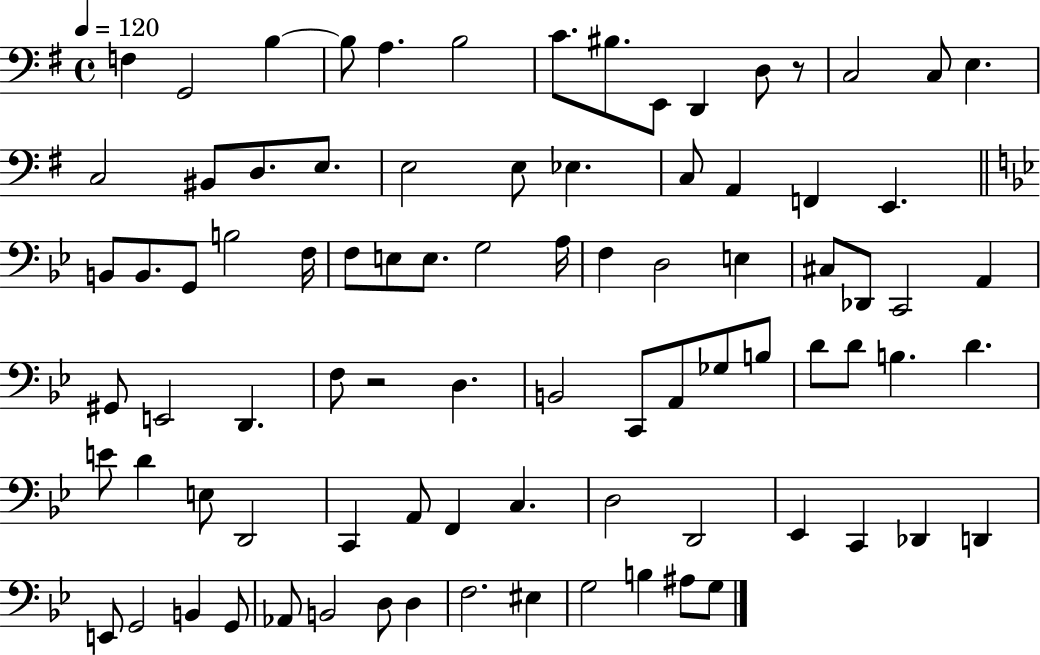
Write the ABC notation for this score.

X:1
T:
M:C
L:1/8
Q:1/4=120
K:G clef=bass
=F,2 G,,4 B,2- | B, A,3 B,4 | C3/2 ^B,3/2 E,, D,,2 D, z | C,4 C, E,3 |
C,4 ^B,, D,3/2 E,3/2 | E,4 E, _E,3 | C, A,,2 =F,,2 E,,3 ||
K:Bb clef=bass
=B,, =B,,3/2 G,, =B,4 F,/2 | F, =E, =E,3/2 G,4 A,/2 | F,2 D,4 =E,2 | ^C, _D,, =C,,4 A,,2 |
^G,, =E,,4 D,,3 | F, z4 D,3 | =B,,4 C,, A,, _G, =B, | D D =B,3 D3 |
=E D2 =E, D,,4 | C,,2 A,, F,,2 C,3 | D,4 D,,4 | E,,2 C,,2 _D,,2 =D,,2 |
=E,, G,,4 =B,,2 G,, | _A,, =B,,4 D, D,2 | F,6 ^E,2 | G,4 =B,2 ^A, G, |]